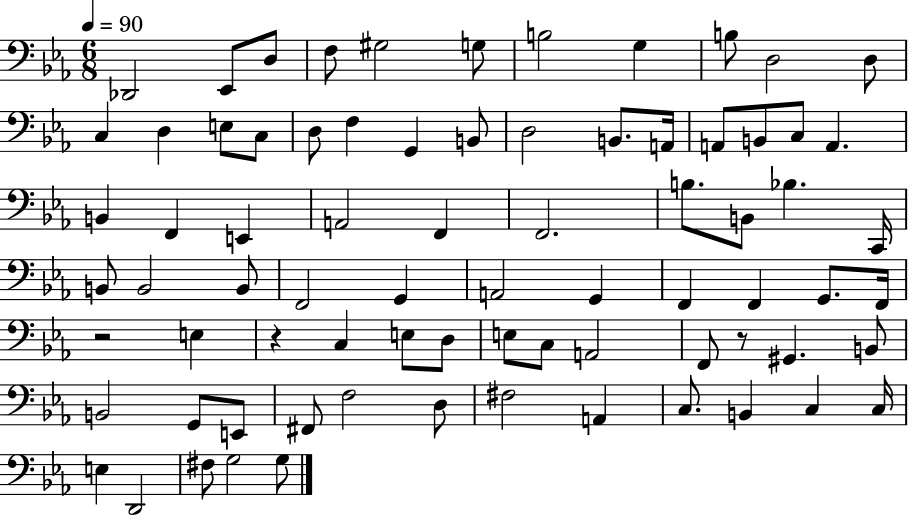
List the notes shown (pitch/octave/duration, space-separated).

Db2/h Eb2/e D3/e F3/e G#3/h G3/e B3/h G3/q B3/e D3/h D3/e C3/q D3/q E3/e C3/e D3/e F3/q G2/q B2/e D3/h B2/e. A2/s A2/e B2/e C3/e A2/q. B2/q F2/q E2/q A2/h F2/q F2/h. B3/e. B2/e Bb3/q. C2/s B2/e B2/h B2/e F2/h G2/q A2/h G2/q F2/q F2/q G2/e. F2/s R/h E3/q R/q C3/q E3/e D3/e E3/e C3/e A2/h F2/e R/e G#2/q. B2/e B2/h G2/e E2/e F#2/e F3/h D3/e F#3/h A2/q C3/e. B2/q C3/q C3/s E3/q D2/h F#3/e G3/h G3/e